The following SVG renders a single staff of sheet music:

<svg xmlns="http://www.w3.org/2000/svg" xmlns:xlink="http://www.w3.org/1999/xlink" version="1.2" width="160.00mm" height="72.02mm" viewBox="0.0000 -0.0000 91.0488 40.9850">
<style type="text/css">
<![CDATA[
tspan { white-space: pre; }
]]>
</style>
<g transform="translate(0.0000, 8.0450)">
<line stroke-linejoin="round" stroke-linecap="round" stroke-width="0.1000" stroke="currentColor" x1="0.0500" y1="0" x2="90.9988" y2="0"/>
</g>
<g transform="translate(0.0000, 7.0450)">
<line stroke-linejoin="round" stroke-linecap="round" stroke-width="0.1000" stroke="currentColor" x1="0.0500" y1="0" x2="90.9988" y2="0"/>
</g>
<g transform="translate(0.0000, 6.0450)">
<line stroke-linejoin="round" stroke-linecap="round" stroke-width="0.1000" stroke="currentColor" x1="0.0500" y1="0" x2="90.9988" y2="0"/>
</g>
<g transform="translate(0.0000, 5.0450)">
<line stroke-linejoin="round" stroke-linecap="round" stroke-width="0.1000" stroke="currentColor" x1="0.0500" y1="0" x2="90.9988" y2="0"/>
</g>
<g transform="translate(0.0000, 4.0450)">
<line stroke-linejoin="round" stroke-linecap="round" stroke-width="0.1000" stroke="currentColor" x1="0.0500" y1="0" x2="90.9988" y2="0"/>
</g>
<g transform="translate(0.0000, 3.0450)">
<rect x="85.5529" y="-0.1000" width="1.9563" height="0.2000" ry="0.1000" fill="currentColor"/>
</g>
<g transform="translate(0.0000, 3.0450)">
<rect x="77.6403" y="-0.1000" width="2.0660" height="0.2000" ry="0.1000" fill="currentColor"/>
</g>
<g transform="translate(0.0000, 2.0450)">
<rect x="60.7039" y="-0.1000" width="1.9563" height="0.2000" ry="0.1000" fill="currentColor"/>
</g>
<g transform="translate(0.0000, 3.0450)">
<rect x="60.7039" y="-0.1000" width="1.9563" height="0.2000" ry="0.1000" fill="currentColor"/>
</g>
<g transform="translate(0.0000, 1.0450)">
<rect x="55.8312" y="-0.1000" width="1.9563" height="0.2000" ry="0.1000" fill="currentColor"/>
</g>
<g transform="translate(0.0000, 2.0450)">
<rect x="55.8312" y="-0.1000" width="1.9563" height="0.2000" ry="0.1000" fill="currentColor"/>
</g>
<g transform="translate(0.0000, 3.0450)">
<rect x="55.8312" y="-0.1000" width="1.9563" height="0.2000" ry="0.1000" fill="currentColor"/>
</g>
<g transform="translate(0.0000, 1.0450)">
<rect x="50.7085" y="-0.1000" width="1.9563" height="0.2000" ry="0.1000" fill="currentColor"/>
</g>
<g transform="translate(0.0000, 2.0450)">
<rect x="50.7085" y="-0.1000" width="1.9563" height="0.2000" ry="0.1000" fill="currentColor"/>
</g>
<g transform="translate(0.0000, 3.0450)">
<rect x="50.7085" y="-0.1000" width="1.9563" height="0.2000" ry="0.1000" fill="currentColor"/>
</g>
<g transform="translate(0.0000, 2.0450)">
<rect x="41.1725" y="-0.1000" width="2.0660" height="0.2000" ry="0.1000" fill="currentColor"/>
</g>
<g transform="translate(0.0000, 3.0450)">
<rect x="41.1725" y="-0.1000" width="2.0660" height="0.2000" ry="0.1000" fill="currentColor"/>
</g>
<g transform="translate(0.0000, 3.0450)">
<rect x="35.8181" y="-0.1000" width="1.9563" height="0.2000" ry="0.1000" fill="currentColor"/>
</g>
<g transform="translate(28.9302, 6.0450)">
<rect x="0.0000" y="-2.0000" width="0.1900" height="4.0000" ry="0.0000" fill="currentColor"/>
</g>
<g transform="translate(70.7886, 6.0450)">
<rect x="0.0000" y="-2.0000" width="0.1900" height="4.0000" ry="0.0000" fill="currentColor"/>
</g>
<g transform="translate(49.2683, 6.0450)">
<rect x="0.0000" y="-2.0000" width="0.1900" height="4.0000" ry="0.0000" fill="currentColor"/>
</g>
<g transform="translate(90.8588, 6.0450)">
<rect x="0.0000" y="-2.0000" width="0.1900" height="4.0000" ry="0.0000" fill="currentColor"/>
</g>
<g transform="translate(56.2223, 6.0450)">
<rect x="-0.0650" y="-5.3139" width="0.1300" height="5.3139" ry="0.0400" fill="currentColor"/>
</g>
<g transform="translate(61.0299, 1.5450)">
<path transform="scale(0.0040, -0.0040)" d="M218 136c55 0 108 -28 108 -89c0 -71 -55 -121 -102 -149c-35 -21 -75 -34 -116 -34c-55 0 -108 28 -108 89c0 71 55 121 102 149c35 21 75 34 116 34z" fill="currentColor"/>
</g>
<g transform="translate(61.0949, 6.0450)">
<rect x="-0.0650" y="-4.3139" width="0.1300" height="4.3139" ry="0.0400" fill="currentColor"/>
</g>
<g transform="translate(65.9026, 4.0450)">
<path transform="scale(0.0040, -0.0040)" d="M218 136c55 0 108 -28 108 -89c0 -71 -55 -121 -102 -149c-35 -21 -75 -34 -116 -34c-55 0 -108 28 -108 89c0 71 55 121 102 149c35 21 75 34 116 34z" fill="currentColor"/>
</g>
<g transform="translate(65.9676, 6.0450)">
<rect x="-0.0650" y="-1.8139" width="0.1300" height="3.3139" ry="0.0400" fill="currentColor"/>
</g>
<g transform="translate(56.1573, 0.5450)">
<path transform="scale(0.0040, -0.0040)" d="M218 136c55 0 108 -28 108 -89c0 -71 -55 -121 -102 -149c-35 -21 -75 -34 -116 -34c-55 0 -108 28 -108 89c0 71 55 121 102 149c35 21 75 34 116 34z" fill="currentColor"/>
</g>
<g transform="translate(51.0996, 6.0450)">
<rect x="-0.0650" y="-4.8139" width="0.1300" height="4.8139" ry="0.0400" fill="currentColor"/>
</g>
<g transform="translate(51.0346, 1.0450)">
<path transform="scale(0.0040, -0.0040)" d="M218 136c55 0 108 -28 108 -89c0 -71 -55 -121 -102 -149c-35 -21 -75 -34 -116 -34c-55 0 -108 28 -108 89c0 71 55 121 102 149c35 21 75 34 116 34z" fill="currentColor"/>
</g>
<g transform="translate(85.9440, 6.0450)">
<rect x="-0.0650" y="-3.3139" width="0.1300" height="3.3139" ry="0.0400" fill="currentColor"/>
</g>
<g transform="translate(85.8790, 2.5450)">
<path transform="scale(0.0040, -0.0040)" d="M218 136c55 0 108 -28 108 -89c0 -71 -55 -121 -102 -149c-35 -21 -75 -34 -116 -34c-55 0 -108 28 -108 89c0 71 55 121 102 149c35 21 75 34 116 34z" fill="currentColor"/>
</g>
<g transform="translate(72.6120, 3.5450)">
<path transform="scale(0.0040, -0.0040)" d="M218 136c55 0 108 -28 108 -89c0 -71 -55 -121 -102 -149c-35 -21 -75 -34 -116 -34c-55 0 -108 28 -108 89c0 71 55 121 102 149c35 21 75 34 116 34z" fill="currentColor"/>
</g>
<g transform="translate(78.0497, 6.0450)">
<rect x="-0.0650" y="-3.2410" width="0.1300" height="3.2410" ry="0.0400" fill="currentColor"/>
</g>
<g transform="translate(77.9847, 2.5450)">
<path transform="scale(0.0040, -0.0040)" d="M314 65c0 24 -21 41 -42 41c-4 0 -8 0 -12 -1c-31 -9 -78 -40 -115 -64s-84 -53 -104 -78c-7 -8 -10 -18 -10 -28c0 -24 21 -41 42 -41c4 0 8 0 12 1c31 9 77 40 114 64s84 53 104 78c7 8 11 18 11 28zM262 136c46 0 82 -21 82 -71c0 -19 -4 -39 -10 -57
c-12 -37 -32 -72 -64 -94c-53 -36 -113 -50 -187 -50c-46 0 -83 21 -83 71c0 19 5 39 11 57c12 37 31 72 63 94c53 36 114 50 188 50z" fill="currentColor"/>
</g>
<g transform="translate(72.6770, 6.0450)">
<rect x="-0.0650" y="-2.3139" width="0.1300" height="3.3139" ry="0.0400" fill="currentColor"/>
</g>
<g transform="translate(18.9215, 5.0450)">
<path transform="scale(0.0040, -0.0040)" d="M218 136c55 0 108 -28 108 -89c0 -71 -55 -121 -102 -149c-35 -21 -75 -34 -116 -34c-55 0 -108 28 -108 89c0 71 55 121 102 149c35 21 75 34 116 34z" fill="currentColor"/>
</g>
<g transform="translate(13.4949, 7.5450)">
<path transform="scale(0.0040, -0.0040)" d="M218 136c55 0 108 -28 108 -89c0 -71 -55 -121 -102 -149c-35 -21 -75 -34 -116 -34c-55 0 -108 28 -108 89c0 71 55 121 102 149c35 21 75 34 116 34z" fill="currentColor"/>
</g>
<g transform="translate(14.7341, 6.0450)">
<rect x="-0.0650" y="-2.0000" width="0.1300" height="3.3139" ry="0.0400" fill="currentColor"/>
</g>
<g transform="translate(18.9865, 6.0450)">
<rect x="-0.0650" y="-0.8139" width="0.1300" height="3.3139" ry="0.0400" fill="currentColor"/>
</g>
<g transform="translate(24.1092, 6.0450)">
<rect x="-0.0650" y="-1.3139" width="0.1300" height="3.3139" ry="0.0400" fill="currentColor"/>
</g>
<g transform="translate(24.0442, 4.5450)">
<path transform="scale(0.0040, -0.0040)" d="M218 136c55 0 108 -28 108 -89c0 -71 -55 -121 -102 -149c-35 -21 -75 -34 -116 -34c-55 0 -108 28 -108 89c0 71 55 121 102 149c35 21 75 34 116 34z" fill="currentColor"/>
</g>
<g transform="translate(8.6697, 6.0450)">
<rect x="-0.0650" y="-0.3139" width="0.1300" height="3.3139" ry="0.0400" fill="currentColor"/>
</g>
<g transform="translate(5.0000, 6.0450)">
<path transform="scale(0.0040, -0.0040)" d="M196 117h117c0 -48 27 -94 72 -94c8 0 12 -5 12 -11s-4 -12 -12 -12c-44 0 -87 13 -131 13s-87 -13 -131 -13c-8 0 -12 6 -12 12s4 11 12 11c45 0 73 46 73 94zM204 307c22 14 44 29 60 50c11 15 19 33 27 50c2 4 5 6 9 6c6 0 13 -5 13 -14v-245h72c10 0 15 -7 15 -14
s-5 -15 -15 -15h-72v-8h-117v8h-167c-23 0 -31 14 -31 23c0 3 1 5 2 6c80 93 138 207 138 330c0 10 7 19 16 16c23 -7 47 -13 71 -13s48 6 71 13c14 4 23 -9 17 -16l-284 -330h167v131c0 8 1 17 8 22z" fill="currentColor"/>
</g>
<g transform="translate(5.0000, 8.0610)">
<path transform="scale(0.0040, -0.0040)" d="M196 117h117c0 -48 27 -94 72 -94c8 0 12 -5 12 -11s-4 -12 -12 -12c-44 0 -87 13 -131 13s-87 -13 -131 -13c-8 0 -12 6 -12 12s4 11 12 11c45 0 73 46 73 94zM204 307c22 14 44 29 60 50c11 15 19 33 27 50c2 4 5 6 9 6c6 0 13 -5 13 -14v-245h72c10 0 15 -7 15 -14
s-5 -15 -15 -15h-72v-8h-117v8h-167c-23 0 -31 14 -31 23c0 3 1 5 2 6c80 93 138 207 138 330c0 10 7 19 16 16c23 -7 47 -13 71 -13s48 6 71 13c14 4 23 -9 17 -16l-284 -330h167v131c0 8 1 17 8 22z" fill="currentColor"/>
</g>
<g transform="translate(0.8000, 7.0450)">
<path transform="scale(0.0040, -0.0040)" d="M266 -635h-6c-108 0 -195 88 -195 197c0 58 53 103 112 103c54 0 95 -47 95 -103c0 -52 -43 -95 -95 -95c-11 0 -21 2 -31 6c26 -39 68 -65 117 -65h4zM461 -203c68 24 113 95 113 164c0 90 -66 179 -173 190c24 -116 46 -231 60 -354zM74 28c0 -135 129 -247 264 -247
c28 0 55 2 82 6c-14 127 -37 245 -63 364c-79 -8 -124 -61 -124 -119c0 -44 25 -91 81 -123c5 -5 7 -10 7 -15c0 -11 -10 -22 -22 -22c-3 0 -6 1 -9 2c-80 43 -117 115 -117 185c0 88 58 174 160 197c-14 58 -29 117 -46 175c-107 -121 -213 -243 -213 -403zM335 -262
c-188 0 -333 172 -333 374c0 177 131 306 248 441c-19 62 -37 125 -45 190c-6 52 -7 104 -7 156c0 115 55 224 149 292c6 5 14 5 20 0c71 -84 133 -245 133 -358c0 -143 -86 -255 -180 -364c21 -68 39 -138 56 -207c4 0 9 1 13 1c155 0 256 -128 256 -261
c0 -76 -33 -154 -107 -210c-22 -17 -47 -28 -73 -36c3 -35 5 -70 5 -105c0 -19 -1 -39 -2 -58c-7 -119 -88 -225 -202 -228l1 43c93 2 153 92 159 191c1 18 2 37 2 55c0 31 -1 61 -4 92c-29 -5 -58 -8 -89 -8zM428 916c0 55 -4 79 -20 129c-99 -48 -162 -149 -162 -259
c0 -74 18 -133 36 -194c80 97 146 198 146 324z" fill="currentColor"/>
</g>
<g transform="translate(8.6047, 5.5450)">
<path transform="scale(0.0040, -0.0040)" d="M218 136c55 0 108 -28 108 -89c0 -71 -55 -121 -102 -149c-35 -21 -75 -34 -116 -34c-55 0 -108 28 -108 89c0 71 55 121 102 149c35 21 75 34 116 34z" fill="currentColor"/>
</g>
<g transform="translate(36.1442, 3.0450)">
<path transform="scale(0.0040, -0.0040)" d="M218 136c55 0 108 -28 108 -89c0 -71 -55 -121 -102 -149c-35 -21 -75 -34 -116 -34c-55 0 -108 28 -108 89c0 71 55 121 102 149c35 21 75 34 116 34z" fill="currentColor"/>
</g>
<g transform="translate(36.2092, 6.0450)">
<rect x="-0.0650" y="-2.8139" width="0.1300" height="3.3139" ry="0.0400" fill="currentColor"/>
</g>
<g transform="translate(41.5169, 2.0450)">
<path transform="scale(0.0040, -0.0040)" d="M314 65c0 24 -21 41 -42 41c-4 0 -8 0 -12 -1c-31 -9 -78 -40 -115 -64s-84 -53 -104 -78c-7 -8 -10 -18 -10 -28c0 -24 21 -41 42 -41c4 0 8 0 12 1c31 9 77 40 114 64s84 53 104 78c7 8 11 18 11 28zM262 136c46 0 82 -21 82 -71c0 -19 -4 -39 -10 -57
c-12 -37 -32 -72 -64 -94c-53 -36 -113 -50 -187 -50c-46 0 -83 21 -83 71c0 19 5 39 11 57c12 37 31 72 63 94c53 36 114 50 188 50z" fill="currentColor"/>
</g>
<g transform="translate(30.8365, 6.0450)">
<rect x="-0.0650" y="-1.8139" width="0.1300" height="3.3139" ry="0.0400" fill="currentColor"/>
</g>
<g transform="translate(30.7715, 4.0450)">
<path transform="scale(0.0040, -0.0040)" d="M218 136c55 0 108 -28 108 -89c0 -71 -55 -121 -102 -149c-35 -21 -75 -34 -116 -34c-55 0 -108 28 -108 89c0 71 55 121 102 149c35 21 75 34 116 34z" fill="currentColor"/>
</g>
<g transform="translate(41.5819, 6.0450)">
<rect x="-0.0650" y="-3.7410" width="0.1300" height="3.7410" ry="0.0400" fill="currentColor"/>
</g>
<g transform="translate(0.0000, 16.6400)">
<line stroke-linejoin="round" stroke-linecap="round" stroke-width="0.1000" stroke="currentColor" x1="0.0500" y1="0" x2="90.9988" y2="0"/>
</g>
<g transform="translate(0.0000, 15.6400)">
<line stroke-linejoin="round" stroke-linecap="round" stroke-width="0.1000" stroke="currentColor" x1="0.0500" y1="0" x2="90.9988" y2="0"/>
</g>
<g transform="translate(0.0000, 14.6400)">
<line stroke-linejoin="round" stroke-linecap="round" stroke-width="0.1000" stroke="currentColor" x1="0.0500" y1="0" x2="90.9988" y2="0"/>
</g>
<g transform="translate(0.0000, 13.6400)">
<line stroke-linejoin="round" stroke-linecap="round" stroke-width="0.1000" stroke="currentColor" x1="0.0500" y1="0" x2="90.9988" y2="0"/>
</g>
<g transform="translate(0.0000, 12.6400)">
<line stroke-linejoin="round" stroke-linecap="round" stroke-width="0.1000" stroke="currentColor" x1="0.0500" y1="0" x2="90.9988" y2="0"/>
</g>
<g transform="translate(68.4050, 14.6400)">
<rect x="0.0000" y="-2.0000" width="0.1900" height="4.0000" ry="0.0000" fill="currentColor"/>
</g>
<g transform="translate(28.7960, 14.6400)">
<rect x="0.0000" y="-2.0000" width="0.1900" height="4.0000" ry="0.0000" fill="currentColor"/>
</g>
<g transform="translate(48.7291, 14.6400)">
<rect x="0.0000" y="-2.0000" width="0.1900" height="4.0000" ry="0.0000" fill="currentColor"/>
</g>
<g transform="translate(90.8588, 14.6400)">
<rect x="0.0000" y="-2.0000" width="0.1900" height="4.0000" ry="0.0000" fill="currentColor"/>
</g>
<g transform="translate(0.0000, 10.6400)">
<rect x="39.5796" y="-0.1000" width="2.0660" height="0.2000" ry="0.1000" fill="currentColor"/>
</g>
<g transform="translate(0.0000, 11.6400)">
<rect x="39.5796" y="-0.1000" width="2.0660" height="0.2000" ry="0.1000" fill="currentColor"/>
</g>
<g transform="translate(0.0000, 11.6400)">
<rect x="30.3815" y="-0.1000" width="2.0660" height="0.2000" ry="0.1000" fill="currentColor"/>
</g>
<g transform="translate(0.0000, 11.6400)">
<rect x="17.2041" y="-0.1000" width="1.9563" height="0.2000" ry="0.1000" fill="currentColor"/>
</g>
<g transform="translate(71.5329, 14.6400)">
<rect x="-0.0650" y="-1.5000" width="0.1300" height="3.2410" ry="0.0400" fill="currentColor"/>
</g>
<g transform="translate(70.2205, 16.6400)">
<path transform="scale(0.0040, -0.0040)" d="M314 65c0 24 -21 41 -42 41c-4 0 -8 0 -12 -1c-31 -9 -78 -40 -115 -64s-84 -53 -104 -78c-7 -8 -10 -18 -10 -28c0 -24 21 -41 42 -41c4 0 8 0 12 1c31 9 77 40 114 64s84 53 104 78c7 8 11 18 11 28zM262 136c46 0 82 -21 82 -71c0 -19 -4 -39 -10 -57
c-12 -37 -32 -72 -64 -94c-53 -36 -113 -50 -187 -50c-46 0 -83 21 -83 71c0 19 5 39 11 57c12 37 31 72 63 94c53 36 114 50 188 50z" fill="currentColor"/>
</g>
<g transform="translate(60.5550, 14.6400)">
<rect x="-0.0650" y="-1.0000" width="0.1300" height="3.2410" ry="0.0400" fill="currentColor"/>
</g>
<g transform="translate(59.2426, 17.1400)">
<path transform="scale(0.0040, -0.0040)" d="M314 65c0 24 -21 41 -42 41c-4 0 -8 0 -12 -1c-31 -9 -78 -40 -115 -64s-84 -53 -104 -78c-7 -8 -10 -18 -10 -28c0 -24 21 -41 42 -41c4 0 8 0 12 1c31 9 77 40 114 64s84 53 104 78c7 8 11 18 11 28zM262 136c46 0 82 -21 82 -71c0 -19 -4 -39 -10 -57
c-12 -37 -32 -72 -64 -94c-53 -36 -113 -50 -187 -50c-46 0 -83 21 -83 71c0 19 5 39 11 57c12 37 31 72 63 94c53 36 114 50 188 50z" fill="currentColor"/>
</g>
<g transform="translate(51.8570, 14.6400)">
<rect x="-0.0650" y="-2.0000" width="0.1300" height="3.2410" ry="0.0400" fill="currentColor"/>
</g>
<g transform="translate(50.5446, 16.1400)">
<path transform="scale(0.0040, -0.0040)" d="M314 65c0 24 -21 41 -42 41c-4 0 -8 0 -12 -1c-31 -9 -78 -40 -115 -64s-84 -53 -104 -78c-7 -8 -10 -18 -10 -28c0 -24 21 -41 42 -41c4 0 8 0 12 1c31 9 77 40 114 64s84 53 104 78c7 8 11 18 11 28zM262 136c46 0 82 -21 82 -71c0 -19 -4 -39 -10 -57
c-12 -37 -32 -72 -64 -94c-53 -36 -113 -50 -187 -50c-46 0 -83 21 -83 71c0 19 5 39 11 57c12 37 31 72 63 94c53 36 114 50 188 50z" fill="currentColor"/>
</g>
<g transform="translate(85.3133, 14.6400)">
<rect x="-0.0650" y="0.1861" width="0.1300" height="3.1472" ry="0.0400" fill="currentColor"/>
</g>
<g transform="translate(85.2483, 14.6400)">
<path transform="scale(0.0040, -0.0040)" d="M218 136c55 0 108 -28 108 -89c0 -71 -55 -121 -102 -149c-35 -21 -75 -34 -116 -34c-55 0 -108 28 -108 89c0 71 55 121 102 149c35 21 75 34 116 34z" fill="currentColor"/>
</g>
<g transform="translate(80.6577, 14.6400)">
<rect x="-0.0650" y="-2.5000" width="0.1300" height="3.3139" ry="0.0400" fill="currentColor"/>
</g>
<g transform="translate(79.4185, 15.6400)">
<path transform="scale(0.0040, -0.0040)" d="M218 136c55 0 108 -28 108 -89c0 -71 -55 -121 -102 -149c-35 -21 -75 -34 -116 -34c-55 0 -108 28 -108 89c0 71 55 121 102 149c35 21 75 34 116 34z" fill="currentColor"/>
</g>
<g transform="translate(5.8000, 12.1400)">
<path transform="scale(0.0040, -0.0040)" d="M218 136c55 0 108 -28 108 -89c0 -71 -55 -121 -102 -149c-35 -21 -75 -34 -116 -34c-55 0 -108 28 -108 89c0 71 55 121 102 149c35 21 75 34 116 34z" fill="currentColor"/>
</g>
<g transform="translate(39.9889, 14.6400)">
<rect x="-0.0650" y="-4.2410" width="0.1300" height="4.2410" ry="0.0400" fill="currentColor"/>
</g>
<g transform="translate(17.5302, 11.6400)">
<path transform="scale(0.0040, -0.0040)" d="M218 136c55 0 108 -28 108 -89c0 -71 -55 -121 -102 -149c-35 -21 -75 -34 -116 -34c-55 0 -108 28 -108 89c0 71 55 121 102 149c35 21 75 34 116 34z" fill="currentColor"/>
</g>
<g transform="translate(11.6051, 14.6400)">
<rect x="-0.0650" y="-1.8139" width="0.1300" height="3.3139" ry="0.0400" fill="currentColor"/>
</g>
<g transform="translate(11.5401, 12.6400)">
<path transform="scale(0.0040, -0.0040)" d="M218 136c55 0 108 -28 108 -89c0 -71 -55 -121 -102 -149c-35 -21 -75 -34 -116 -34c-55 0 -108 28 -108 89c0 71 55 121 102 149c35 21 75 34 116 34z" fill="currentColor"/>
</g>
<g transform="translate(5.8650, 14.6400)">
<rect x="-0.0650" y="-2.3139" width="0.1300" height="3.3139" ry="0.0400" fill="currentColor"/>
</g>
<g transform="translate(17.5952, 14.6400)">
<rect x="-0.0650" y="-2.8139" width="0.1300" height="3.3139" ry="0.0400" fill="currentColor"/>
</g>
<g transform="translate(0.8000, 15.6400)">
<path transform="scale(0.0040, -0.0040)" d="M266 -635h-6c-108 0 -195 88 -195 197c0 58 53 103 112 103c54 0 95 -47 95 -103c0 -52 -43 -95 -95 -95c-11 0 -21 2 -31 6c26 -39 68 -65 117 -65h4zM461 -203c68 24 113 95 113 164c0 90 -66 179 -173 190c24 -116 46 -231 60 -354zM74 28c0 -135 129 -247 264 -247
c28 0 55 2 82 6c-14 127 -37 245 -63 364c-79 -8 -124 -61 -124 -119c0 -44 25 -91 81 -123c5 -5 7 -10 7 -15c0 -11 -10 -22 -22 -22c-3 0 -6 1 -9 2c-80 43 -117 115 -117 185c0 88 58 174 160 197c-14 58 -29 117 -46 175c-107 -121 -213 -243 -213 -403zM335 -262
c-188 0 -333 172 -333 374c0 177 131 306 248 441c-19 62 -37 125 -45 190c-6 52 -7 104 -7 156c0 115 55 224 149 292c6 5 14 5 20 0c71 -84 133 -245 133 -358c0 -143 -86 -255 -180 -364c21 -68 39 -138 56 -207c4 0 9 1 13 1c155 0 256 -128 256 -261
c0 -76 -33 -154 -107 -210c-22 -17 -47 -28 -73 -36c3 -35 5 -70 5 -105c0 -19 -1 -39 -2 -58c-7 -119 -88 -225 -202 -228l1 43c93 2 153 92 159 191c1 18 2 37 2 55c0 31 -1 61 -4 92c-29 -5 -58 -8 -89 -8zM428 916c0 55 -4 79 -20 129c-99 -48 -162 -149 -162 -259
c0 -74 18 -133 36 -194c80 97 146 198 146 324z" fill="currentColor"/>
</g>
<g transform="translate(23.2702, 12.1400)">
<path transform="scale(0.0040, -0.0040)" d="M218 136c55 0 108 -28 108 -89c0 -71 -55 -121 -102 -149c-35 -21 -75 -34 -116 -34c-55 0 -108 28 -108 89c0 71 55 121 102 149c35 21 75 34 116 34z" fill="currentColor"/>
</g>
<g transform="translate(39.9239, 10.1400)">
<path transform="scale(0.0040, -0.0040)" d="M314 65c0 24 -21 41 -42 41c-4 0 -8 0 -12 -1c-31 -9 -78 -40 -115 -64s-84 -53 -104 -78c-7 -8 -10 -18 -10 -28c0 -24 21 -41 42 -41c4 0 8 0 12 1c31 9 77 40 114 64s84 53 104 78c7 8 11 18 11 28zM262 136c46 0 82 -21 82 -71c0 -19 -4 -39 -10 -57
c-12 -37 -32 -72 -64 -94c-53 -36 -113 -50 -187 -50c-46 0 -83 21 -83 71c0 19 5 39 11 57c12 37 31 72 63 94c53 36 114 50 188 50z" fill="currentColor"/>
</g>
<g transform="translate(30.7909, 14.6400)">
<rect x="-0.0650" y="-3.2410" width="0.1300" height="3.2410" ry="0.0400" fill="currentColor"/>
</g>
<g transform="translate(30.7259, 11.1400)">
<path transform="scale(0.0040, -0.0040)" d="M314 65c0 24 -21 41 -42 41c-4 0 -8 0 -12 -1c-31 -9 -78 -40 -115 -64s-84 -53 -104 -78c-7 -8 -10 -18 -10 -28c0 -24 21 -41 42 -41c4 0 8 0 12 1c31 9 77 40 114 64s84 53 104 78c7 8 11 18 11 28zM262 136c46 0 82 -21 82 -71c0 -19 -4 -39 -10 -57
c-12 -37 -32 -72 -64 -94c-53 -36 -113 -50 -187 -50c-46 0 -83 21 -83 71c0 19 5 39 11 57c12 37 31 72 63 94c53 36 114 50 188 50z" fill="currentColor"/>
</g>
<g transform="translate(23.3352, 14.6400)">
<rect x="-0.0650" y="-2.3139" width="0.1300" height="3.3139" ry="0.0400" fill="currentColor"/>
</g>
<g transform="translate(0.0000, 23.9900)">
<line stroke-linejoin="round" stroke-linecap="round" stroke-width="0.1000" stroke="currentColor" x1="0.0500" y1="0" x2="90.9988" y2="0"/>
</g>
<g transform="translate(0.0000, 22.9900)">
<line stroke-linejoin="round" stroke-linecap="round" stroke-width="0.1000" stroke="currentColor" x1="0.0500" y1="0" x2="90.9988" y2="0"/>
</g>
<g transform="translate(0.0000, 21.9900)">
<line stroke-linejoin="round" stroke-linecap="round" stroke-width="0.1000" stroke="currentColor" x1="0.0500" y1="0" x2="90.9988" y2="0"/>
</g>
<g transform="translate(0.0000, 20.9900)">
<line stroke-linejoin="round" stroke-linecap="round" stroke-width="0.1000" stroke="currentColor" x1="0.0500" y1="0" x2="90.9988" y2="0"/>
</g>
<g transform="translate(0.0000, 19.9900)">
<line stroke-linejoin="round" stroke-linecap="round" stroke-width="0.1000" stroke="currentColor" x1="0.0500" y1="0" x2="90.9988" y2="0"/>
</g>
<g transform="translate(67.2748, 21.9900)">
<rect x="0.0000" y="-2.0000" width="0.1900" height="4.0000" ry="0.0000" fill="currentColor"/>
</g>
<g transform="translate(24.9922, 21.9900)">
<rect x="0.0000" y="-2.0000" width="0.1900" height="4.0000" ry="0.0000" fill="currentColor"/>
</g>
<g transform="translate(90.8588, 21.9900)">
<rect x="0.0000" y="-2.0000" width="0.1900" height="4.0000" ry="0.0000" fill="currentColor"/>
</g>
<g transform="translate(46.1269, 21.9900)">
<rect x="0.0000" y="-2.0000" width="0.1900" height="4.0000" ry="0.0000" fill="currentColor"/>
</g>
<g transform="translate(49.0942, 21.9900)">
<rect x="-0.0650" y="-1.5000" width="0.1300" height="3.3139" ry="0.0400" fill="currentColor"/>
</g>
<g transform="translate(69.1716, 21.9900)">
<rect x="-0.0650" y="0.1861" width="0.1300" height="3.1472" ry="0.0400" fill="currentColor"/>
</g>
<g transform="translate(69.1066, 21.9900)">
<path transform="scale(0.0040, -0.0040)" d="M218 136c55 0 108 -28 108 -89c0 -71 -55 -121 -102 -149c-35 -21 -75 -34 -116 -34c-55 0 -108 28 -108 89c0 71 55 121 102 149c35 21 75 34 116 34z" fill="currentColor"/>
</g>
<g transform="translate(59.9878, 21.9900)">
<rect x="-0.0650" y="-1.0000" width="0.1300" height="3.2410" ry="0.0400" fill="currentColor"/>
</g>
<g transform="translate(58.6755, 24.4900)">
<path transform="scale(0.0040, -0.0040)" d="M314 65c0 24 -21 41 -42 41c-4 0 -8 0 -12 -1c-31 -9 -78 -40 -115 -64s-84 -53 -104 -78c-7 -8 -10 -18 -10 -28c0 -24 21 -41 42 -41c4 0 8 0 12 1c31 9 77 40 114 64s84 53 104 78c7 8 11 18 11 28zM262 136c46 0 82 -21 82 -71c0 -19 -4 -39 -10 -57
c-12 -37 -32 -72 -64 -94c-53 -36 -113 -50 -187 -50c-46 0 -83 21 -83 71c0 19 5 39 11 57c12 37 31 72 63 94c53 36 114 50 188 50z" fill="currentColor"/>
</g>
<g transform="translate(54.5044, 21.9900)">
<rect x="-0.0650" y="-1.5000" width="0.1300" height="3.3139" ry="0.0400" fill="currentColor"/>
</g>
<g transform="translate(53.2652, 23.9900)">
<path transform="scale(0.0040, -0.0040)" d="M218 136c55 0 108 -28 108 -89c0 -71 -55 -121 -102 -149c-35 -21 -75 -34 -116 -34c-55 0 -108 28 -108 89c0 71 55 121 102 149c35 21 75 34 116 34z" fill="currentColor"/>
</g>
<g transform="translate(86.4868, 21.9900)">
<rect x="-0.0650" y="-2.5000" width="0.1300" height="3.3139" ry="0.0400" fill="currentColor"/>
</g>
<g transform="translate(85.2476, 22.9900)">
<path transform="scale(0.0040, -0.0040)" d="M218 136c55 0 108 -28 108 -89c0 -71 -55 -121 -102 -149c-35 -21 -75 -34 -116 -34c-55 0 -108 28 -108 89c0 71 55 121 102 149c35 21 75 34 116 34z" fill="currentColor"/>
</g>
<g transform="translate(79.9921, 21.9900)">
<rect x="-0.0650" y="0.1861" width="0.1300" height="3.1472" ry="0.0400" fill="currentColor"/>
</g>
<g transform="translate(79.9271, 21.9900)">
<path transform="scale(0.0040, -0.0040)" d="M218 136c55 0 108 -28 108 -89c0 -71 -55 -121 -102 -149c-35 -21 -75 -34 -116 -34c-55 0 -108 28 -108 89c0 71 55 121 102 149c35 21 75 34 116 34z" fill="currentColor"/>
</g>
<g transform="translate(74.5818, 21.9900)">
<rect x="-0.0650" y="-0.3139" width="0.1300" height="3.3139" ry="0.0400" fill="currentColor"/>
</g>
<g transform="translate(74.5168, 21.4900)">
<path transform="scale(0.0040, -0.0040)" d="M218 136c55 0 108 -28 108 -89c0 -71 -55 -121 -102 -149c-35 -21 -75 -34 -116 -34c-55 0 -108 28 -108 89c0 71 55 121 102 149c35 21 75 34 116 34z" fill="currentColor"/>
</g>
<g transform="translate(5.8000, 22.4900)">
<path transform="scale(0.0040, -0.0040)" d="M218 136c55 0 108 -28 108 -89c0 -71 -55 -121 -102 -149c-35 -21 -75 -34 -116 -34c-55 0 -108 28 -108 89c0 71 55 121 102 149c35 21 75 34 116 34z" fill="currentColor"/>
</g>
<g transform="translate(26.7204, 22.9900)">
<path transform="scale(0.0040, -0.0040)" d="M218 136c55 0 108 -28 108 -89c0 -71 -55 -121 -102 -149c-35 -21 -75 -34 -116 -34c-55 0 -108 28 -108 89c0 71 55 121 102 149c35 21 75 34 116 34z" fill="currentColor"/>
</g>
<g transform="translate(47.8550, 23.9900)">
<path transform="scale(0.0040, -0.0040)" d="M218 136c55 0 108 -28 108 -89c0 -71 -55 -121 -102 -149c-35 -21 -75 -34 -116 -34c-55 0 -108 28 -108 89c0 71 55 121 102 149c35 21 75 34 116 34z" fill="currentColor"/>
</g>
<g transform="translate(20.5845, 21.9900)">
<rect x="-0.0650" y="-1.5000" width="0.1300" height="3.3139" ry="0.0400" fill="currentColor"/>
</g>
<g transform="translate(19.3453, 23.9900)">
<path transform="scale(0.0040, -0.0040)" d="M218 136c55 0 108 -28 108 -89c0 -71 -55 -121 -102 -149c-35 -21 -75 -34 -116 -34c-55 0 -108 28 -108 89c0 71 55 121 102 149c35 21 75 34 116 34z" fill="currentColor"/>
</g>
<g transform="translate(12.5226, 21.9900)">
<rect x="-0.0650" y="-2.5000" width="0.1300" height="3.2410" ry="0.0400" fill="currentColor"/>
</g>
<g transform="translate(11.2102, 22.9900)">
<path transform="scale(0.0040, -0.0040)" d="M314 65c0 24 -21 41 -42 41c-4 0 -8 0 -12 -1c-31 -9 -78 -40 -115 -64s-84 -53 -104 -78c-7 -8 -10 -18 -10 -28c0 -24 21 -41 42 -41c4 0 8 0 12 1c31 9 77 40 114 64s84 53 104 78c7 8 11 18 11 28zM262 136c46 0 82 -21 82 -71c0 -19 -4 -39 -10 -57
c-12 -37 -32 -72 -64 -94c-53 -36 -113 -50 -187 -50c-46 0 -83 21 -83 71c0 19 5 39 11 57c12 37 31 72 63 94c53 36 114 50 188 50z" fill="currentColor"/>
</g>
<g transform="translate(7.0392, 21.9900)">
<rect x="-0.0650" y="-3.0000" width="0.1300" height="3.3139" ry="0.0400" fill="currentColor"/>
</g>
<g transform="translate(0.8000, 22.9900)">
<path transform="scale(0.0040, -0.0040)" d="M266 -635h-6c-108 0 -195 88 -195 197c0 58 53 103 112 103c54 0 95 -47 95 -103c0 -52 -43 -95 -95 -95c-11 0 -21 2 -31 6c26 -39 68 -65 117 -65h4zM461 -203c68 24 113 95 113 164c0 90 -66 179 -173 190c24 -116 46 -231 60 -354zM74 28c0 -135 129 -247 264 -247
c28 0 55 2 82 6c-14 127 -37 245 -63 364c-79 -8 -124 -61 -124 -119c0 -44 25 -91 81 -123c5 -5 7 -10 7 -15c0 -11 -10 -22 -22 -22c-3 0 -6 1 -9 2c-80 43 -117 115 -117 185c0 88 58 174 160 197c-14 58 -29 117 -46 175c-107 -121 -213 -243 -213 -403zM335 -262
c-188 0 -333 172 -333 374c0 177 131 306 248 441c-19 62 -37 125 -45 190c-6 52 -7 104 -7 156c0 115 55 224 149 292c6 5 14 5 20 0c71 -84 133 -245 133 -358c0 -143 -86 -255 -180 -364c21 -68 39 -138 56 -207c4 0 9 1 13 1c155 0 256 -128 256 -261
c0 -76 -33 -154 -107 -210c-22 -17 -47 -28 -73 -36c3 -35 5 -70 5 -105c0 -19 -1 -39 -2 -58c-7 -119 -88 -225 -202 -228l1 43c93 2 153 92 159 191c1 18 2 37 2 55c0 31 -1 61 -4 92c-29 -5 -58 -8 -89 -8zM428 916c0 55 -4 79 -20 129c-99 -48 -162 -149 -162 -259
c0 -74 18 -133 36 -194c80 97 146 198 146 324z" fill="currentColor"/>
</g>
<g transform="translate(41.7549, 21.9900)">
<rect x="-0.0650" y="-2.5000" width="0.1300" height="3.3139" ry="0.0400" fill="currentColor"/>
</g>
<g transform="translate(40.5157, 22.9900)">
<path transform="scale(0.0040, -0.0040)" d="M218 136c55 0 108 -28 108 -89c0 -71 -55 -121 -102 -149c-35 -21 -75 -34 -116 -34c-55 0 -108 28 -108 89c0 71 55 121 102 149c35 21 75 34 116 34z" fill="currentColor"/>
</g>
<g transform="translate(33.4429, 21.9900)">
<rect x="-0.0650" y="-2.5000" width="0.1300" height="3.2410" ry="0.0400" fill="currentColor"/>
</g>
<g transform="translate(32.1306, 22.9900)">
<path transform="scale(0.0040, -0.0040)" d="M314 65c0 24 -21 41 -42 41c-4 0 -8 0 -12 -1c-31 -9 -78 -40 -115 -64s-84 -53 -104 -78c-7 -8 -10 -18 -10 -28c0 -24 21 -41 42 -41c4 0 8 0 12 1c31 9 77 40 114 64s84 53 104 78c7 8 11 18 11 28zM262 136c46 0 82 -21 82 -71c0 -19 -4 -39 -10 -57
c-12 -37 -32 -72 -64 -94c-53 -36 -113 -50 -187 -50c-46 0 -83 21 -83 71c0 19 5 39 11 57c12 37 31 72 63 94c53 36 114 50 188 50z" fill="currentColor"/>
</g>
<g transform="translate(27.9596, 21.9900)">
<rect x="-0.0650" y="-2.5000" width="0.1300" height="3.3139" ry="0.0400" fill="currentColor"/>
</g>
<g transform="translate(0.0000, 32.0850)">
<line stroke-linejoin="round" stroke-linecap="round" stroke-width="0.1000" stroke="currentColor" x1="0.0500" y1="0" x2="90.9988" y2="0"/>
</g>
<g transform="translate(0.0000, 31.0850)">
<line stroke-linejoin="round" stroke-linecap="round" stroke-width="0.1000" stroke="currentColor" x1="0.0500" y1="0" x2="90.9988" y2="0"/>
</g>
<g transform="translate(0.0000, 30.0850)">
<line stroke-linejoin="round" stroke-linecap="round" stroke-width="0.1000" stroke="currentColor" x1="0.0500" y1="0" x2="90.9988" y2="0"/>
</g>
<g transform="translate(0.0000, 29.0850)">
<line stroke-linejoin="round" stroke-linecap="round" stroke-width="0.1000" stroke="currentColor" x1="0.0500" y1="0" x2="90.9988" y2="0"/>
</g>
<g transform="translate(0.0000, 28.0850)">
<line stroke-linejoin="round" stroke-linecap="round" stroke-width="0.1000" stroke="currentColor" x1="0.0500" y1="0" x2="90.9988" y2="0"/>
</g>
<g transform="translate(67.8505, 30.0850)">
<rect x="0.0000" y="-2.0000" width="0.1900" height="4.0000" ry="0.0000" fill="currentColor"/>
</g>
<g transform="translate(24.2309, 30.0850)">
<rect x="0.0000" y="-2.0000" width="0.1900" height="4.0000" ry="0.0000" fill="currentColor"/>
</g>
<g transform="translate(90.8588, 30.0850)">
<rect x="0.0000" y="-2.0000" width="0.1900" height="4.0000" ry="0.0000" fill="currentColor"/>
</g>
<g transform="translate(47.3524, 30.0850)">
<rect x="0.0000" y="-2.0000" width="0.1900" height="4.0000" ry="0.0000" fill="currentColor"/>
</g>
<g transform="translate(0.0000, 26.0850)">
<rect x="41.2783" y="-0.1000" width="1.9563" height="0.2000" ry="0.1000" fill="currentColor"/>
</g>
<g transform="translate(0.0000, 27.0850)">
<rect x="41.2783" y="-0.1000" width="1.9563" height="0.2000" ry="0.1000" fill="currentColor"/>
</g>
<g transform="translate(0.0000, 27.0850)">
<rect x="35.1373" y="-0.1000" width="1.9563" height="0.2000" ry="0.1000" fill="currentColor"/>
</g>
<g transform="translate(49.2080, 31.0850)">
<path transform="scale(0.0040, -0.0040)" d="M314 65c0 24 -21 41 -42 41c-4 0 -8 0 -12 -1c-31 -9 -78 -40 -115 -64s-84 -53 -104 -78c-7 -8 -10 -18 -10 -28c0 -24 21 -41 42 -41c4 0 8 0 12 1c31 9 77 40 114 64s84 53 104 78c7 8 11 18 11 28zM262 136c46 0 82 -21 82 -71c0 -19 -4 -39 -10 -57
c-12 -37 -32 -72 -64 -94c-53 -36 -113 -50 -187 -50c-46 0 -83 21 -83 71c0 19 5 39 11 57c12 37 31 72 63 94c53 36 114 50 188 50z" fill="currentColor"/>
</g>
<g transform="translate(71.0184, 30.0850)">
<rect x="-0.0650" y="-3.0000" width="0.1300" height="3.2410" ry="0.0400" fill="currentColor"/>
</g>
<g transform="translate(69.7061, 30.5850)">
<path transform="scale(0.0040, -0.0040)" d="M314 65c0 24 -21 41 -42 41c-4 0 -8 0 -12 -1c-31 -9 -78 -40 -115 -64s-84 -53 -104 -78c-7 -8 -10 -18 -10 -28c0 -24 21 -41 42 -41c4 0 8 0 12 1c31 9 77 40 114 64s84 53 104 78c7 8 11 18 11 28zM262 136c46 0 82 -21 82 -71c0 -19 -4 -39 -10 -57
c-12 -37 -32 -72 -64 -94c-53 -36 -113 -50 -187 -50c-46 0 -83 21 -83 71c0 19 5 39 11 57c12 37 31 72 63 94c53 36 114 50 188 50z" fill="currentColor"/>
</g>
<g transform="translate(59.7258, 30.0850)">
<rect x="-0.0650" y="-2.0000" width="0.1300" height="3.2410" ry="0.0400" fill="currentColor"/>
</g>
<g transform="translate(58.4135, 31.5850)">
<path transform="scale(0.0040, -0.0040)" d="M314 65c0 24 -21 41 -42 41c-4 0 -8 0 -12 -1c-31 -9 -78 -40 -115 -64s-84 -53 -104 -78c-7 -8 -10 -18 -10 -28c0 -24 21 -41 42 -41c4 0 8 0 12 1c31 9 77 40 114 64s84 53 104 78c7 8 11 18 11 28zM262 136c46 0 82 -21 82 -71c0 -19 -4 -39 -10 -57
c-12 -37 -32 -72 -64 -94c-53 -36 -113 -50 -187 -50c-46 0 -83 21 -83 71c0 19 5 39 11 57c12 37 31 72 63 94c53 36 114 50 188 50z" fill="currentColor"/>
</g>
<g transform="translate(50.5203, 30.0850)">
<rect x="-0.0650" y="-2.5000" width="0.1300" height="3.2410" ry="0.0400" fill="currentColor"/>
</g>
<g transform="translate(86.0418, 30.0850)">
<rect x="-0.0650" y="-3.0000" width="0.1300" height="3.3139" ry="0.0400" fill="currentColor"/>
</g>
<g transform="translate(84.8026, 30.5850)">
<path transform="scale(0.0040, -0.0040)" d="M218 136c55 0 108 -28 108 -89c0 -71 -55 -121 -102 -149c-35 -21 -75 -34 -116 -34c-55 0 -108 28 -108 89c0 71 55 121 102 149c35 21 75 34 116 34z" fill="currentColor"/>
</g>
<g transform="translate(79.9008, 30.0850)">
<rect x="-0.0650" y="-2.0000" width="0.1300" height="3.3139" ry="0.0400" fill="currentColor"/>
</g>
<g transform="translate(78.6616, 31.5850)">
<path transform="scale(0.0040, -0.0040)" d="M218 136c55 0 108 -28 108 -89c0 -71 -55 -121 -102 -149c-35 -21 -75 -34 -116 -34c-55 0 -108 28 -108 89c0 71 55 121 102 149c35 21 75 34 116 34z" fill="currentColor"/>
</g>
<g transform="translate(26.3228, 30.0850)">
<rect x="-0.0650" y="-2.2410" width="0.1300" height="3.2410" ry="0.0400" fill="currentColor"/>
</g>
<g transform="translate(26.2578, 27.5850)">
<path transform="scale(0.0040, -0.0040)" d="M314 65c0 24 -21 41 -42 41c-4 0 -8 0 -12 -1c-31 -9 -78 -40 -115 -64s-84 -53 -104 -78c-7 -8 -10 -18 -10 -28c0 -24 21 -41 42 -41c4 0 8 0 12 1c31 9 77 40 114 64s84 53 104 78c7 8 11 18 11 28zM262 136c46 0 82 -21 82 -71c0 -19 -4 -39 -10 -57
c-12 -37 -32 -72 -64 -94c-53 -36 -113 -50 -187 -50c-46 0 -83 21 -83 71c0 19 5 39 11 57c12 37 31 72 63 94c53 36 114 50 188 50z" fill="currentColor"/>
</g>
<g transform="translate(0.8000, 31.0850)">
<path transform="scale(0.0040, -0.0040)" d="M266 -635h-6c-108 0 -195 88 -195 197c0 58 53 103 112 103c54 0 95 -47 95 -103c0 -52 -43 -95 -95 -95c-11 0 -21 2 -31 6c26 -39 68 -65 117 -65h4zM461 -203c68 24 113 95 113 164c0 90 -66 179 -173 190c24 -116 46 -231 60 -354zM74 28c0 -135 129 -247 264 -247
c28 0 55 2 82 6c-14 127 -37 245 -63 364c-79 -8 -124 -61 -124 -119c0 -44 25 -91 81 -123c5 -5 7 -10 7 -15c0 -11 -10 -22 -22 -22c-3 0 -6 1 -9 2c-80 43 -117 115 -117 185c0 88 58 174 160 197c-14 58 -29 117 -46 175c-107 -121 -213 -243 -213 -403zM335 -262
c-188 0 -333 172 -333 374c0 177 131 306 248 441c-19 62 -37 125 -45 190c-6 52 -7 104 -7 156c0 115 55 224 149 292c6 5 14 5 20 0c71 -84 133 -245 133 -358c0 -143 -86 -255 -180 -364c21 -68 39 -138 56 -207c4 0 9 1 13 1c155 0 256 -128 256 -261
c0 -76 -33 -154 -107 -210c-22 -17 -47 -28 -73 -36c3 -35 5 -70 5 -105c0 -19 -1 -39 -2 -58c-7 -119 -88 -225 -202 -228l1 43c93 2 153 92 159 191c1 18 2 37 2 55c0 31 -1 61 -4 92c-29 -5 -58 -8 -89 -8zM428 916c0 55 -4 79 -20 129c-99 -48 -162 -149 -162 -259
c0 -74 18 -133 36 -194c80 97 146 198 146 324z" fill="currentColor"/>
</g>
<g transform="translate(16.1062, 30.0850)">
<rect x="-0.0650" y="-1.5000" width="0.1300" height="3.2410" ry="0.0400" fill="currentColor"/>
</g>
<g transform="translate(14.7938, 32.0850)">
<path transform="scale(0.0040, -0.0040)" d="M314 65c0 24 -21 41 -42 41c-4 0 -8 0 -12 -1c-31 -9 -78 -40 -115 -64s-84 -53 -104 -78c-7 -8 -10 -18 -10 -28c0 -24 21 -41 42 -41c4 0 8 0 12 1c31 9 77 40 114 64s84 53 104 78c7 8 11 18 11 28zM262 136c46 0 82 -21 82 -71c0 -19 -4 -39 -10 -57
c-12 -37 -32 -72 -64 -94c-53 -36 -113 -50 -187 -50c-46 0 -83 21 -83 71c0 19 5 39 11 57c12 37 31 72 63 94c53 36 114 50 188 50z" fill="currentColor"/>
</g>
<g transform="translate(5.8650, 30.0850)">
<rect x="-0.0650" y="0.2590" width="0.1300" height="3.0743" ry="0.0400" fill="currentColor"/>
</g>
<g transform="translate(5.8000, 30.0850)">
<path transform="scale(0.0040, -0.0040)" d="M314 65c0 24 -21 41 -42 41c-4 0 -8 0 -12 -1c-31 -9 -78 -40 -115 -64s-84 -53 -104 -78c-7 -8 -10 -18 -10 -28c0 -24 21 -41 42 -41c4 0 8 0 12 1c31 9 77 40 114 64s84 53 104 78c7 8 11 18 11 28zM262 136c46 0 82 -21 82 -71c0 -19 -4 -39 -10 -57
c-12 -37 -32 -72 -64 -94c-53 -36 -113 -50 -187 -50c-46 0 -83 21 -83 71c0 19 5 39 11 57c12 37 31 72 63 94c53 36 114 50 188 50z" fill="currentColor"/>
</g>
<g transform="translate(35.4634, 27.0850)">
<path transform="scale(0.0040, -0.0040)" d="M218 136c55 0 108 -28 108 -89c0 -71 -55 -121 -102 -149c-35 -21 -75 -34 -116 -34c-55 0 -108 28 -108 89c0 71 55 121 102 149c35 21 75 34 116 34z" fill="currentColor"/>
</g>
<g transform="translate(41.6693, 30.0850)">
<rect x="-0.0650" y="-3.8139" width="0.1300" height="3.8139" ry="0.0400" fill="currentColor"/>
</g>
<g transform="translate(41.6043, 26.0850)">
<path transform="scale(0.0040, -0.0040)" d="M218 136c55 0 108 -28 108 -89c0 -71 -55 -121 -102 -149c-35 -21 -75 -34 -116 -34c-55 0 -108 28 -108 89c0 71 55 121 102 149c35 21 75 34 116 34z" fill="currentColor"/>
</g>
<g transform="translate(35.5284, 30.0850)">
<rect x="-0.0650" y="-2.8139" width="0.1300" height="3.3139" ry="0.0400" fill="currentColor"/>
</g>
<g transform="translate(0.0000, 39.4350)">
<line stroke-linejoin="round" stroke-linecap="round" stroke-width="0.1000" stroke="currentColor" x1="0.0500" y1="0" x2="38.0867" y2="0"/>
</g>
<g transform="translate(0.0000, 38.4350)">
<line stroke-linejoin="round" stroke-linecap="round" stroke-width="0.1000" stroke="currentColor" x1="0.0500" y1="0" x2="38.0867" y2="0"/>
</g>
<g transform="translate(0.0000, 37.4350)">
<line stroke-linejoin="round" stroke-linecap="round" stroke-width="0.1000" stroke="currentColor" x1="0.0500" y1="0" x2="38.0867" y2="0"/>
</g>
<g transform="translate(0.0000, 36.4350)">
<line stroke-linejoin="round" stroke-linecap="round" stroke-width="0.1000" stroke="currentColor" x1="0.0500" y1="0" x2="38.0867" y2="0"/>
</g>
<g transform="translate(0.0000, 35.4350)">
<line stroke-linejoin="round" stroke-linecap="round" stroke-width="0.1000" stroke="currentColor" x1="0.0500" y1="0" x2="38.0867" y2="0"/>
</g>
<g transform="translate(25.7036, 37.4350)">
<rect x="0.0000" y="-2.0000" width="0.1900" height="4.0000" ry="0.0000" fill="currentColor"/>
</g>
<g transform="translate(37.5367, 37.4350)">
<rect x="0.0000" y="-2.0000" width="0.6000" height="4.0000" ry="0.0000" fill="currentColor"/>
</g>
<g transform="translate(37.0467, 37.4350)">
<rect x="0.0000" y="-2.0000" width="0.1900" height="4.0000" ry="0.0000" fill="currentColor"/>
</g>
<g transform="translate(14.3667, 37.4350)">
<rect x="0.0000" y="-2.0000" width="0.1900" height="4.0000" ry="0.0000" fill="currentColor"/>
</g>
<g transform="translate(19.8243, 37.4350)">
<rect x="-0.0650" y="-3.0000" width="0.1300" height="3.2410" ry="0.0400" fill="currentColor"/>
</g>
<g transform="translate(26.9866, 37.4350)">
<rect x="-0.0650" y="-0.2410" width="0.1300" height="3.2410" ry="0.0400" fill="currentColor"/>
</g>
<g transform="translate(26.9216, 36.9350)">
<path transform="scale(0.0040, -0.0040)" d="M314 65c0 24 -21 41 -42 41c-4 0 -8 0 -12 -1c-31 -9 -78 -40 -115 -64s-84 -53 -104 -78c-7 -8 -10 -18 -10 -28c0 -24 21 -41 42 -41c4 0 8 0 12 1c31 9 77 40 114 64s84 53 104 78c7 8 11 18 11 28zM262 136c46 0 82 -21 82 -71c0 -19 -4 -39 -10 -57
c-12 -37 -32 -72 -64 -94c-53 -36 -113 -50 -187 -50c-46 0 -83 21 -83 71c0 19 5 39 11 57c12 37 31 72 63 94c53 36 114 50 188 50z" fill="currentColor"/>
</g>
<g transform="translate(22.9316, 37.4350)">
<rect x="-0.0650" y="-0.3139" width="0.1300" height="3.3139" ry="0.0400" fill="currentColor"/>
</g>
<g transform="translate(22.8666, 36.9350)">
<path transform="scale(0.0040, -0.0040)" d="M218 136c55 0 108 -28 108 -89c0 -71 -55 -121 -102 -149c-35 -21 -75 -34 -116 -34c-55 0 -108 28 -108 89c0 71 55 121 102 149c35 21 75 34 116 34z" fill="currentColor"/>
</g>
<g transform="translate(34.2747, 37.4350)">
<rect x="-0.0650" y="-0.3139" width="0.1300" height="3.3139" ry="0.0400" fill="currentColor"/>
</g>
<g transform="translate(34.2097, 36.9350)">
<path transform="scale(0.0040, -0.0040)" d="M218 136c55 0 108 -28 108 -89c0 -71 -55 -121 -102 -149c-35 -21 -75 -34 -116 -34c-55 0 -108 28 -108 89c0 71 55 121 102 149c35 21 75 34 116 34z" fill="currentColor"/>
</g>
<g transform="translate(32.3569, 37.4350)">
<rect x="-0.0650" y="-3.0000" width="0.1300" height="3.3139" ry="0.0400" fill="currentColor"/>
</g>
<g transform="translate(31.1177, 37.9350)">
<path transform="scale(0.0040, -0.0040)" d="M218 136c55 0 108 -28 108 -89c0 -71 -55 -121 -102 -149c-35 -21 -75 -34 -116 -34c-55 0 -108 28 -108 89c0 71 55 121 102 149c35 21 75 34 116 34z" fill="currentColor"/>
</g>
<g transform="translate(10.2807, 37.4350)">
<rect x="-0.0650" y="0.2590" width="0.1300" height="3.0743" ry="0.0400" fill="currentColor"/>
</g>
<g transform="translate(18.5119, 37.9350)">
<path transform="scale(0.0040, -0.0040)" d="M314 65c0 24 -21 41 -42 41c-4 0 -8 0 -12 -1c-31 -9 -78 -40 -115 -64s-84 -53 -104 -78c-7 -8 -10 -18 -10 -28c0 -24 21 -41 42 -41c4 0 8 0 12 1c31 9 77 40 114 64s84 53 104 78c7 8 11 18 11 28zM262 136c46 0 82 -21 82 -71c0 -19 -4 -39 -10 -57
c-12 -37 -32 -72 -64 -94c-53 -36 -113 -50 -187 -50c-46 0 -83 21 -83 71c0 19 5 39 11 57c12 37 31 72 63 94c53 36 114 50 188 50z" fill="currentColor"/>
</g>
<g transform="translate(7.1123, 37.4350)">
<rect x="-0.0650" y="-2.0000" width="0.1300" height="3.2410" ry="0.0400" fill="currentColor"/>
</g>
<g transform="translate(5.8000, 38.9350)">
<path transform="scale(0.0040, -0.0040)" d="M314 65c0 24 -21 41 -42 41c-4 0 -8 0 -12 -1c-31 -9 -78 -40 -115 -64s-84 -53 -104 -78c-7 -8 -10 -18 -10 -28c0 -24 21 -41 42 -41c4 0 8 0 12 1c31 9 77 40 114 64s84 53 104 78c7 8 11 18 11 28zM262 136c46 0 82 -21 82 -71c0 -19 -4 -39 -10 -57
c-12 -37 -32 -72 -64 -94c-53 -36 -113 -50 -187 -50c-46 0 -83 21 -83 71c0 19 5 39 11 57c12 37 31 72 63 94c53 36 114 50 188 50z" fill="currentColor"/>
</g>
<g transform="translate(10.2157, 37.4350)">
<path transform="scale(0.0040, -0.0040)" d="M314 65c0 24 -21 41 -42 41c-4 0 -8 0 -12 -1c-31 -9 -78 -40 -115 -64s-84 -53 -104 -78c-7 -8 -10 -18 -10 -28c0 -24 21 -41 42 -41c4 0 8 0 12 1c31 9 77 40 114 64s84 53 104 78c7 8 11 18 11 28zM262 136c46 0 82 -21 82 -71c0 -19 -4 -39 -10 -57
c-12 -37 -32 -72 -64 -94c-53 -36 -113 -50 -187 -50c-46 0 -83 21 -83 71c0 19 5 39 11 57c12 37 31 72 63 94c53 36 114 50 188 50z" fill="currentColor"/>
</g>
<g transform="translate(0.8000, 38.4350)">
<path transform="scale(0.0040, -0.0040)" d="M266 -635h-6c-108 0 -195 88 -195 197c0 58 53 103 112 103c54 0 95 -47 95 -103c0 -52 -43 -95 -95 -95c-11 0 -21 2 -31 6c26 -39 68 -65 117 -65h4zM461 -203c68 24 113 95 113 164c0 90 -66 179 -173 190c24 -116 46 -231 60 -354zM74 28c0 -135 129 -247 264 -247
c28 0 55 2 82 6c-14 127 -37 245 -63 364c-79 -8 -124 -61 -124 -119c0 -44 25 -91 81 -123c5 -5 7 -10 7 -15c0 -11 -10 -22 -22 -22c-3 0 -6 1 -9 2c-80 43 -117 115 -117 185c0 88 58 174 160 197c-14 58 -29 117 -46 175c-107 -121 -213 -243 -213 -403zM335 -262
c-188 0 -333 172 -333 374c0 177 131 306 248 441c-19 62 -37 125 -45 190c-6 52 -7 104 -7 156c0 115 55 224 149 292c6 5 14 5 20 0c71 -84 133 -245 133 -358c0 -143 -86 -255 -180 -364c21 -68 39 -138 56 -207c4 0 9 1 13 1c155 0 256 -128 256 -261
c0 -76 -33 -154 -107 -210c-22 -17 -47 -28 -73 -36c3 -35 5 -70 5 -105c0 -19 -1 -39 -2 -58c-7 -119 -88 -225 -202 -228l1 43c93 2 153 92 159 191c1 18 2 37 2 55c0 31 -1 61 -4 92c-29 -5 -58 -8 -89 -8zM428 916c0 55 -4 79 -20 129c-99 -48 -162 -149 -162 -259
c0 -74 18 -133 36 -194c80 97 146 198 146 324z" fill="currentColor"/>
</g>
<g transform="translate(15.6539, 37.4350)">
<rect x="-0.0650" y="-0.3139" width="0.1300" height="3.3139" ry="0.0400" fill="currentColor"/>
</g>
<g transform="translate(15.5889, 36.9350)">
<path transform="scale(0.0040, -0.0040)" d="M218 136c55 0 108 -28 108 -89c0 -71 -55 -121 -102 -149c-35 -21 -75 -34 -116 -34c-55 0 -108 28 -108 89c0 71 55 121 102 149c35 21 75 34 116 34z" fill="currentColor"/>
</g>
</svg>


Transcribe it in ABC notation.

X:1
T:
M:4/4
L:1/8
K:C
c2 F2 d2 e2 | f2 a2 c'4 | e'2 f'2 d'2 f2 | g2 b4 b2 |
g2 f2 a2 g2 | b4 d'4 | F4 D4 | E4 G2 B2 |
A2 G4 E2 | G2 G4 G2 | E2 E2 D4 | B2 c2 B2 G2 |
B4 E4 | g4 a2 c'2 | G4 F4 | A4 F2 A2 |
F4 B4 | c2 A4 c2 | c4 A2 c2 |]